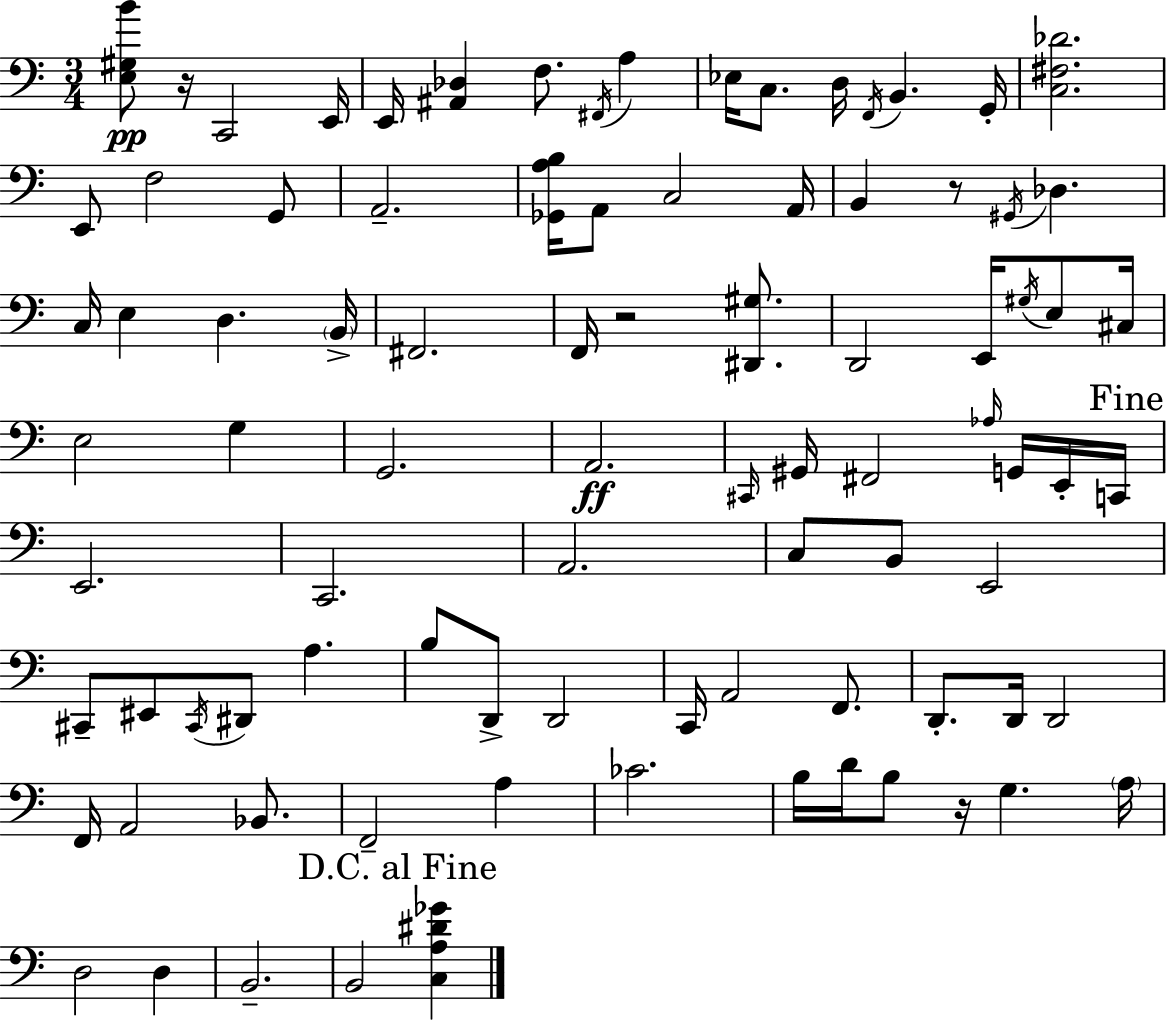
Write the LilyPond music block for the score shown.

{
  \clef bass
  \numericTimeSignature
  \time 3/4
  \key a \minor
  <e gis b'>8\pp r16 c,2 e,16 | e,16 <ais, des>4 f8. \acciaccatura { fis,16 } a4 | ees16 c8. d16 \acciaccatura { f,16 } b,4. g,16-. | <c fis des'>2. | \break e,8 f2 g,8 | a,2.-- | <ges, a b>16 a,8 c2 a,16 | b,4 r8 \acciaccatura { gis,16 } des4. | \break c16 e4 d4. \parenthesize b,16-> | fis,2. | f,16 r2 <dis, gis>8. | d,2 e,16 \acciaccatura { gis16 } e8 cis16 | \break e2 g4 | g,2. | a,2.\ff | \grace { cis,16 } gis,16 fis,2 \grace { aes16 } g,16 e,16-. c,16 | \break \once \override Score.RehearsalMark.break-visibility = #begin-of-line-invisible \once \override Score.RehearsalMark.self-alignment-X = #RIGHT \mark "Fine" e,2. | c,2. | a,2. | c8 b,8 e,2 | \break cis,8-- eis,8 \acciaccatura { cis,16 } dis,8 a4. | b8 d,8-> d,2 | c,16 a,2 f,8. | d,8.-. d,16 d,2 | \break f,16 a,2 bes,8. | f,2-- a4 | ces'2. | b16 d'16 b8 r16 g4. \parenthesize a16 | \break d2 d4 | b,2.-- | b,2 <c a dis' ges'>4 | \once \override Score.RehearsalMark.break-visibility = #begin-of-line-invisible \once \override Score.RehearsalMark.self-alignment-X = #RIGHT \mark "D.C. al Fine" \bar "|."
}